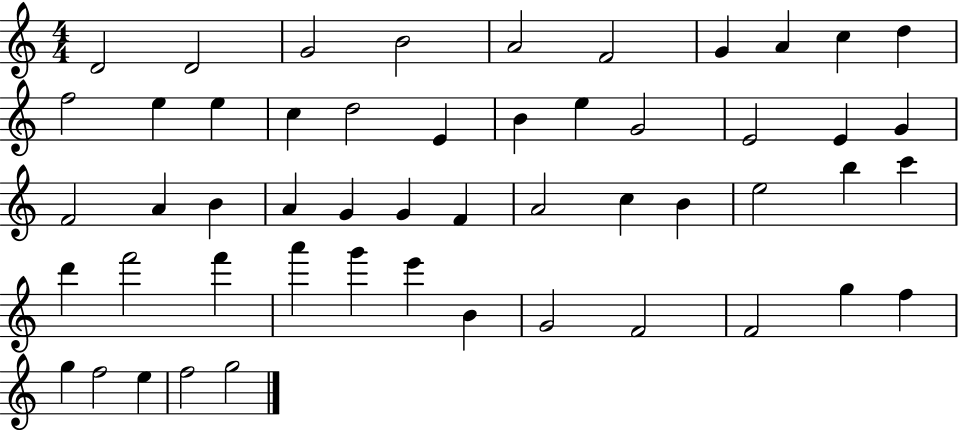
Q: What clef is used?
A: treble